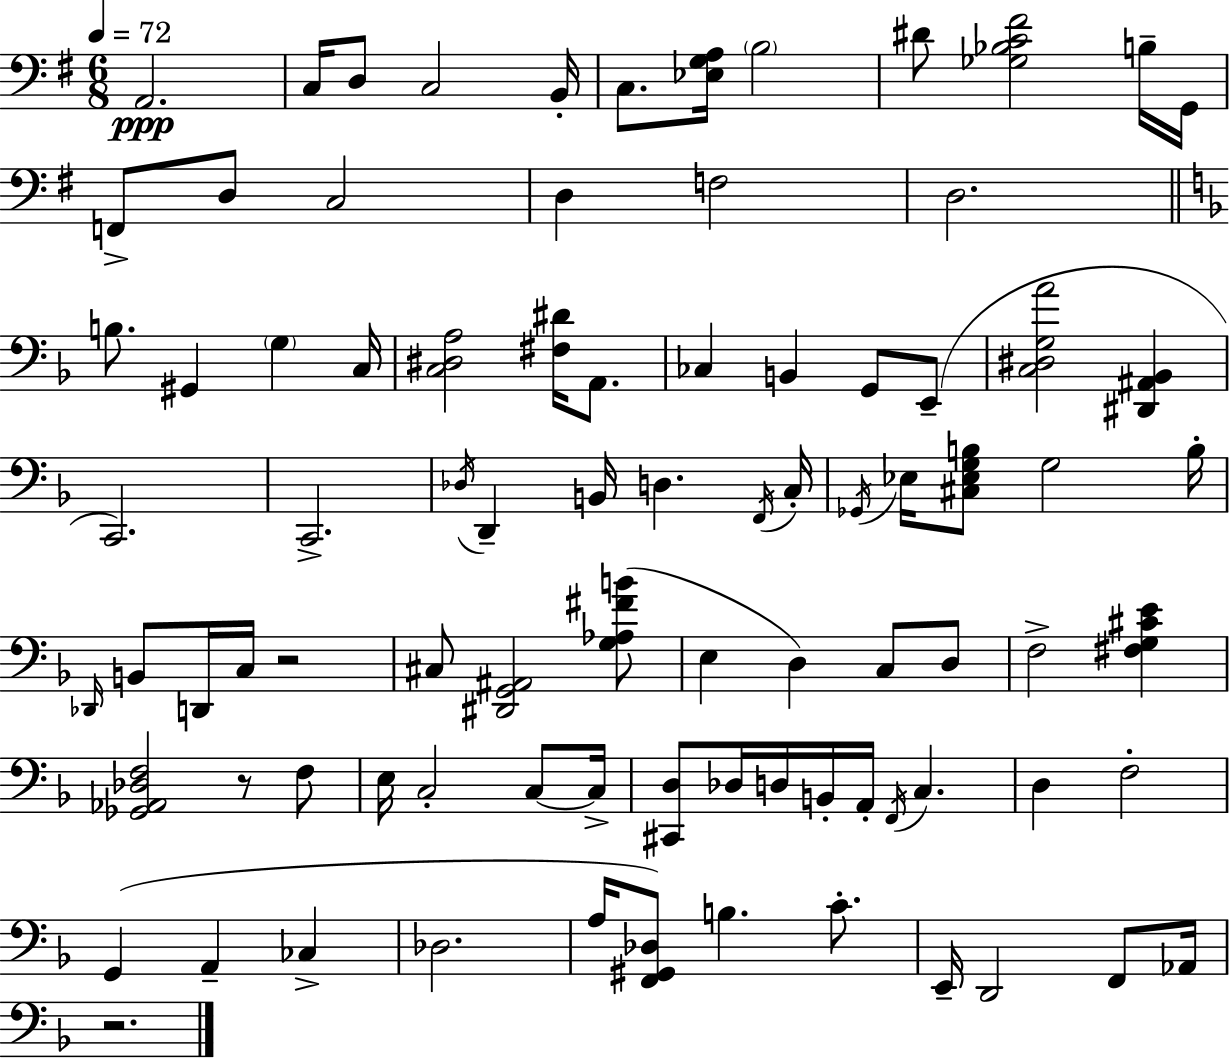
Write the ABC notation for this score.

X:1
T:
M:6/8
L:1/8
Q:1/4=72
K:Em clef=bass
!ppp!A,,6 | C,/2 D, C,4 .B,,/2 | C,3/2 [_E,G,A,]/2 B,4 | ^D [_G,_B,CF]4 !tenuto!=B,/2 =G,,/2 |
!accent!=F,, D, C,4 | D,2 =F,4 | D,6 ||
K:F clef=bass
=B,3/2 ^G,,2 =G,2 C,/2 | [C,^D,A,]4 [^F,^D]/2 A,,3/2 | _C,2 =B,,2 G,, (!tenuto!E,, | [C,^D,G,A]4 [^D,,^A,,B,,]2 |
C,,6) | !accent!C,,6 | {/_D,/2} !tenuto!=D,,2 =B,,/2 =D,3 {/F,,/2} .C,/2 | {/_G,,/2} _E,/2 [^C,_E,=G,=B,] =G,4 .=B,/2 |
{_D,,/2} =B,, =D,,/2 C,/2 z4 | ^C, [^D,,G,,^A,,]4 ([G,_A,^F=B] | E,2 D,2) C, D, | !accent!F,4 [^F,G,^CE]2 |
[_G,,_A,,_D,F,]4 z F, | E,/2 .C,4 C,- !accent!C,/2 | [^C,,D,] _D,/2 =D,/2 .=B,,/2 .A,,/2 {/F,,/2} =C,3 | D,2 .F,4 |
(G,,2 !tenuto!A,,2 !accent!_C,2 | _D,6 | A,/2 [F,,^G,,_D,]) =B,3 .C3/2 | !tenuto!E,,/2 D,,4 F,, _A,,/2 |
z6 |]